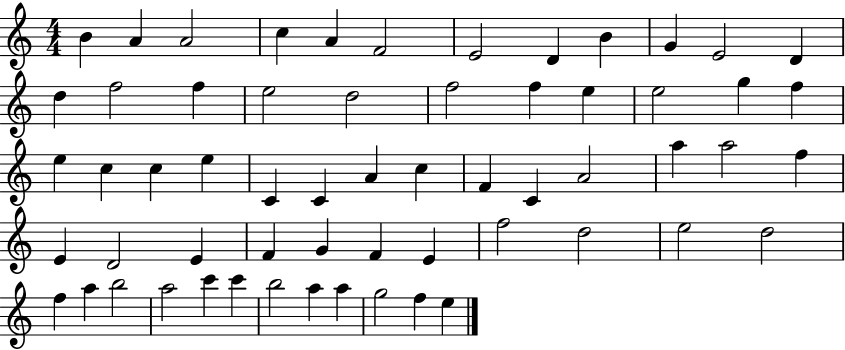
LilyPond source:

{
  \clef treble
  \numericTimeSignature
  \time 4/4
  \key c \major
  b'4 a'4 a'2 | c''4 a'4 f'2 | e'2 d'4 b'4 | g'4 e'2 d'4 | \break d''4 f''2 f''4 | e''2 d''2 | f''2 f''4 e''4 | e''2 g''4 f''4 | \break e''4 c''4 c''4 e''4 | c'4 c'4 a'4 c''4 | f'4 c'4 a'2 | a''4 a''2 f''4 | \break e'4 d'2 e'4 | f'4 g'4 f'4 e'4 | f''2 d''2 | e''2 d''2 | \break f''4 a''4 b''2 | a''2 c'''4 c'''4 | b''2 a''4 a''4 | g''2 f''4 e''4 | \break \bar "|."
}